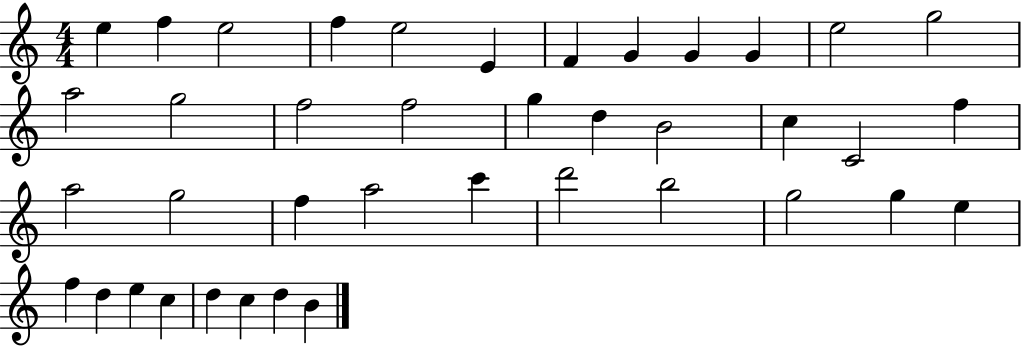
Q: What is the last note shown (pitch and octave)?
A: B4